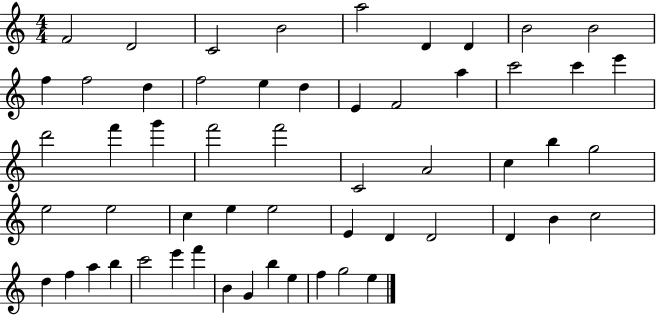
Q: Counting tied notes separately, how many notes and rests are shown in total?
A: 56